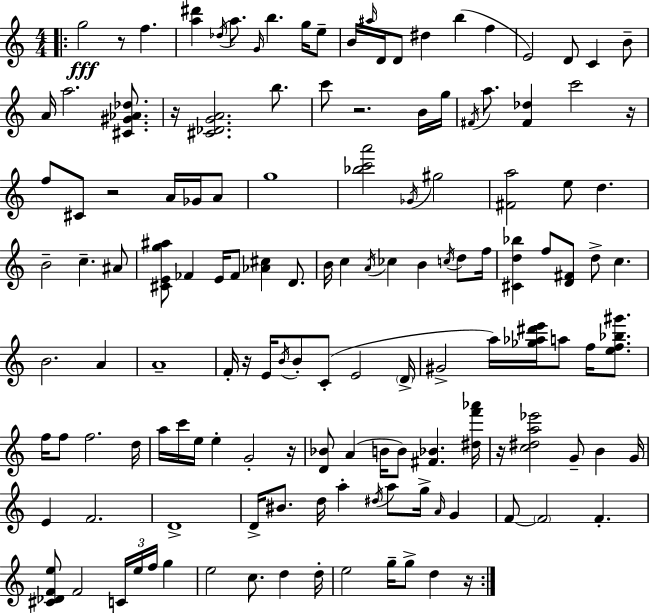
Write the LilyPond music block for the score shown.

{
  \clef treble
  \numericTimeSignature
  \time 4/4
  \key c \major
  \repeat volta 2 { \bar ".|:" g''2\fff r8 f''4. | <a'' dis'''>4 \acciaccatura { des''16 } a''8. \grace { g'16 } b''4. g''16 e''8-- | b'16 \grace { ais''16 } d'16 d'8 dis''4 b''4( f''4 | e'2) d'8 c'4 b'8-- | \break a'16 a''2. <cis' gis' aes' des''>8. | r16 <cis' des' g' a'>2. b''8. | c'''8 r2. b'16 g''16 | \acciaccatura { fis'16 } a''8. <fis' des''>4 c'''2 r16 | \break f''8 cis'8 r2 a'16 ges'16 a'8 | g''1 | <bes'' c''' a'''>2 \acciaccatura { ges'16 } gis''2 | <fis' a''>2 e''8 d''4. | \break b'2-- c''4.-- ais'8 | <cis' e' g'' ais''>8 fes'4 e'16 fes'8 <aes' cis''>4 d'8. | b'16 c''4 \acciaccatura { a'16 } ces''4 b'4 \acciaccatura { c''16 } d''8 f''16 | <cis' d'' bes''>4 f''8 <d' fis'>8 d''8-> c''4. | \break b'2. a'4 | a'1-- | f'16-. r16 e'16 \acciaccatura { b'16 } b'8-. c'8-.( e'2 \parenthesize d'16-> | gis'2-> a''16) <ges'' aes'' dis''' e'''>16 a''8 f''16 <e'' f'' bes'' gis'''>8. | \break f''16 f''8 f''2. d''16 | a''16 c'''16 e''16 e''4-. g'2-. r16 | <d' bes'>8 a'4( b'16 b'8) <fis' bes'>4. <dis'' f''' aes'''>16 | r16 <c'' dis'' a'' ees'''>2 g'8-- b'4 g'16 | \break e'4 f'2. | d'1-> | d'16-> bis'8. d''16 a''4-. \acciaccatura { dis''16 } a''8 g''16-> \grace { a'16 } g'4 | f'8~ \parenthesize f'2 f'4.-. | \break <cis' des' f' e''>8 f'2 \tuplet 3/2 { c'16 e''16 f''16 } g''4 | e''2 c''8. d''4 d''16-. | e''2 g''16-- g''8-> d''4 r16 | }
}